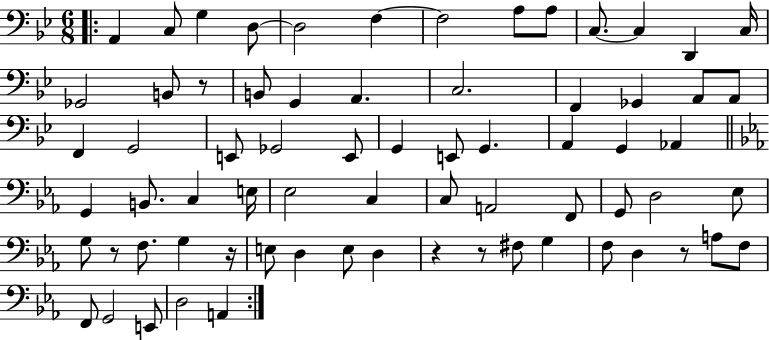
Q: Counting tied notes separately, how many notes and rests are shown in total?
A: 70